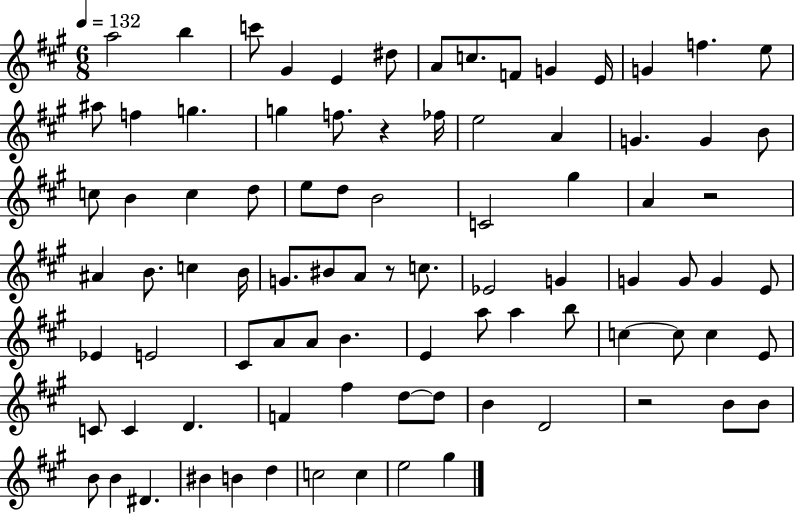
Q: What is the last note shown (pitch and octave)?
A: G#5